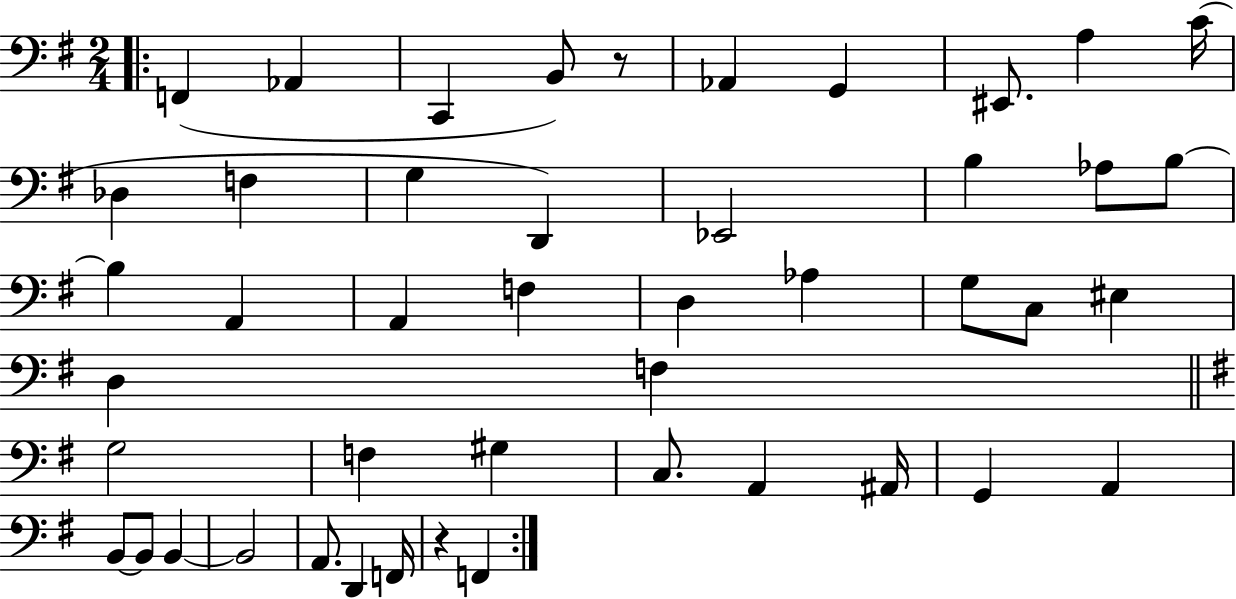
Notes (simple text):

F2/q Ab2/q C2/q B2/e R/e Ab2/q G2/q E#2/e. A3/q C4/s Db3/q F3/q G3/q D2/q Eb2/h B3/q Ab3/e B3/e B3/q A2/q A2/q F3/q D3/q Ab3/q G3/e C3/e E#3/q D3/q F3/q G3/h F3/q G#3/q C3/e. A2/q A#2/s G2/q A2/q B2/e B2/e B2/q B2/h A2/e. D2/q F2/s R/q F2/q